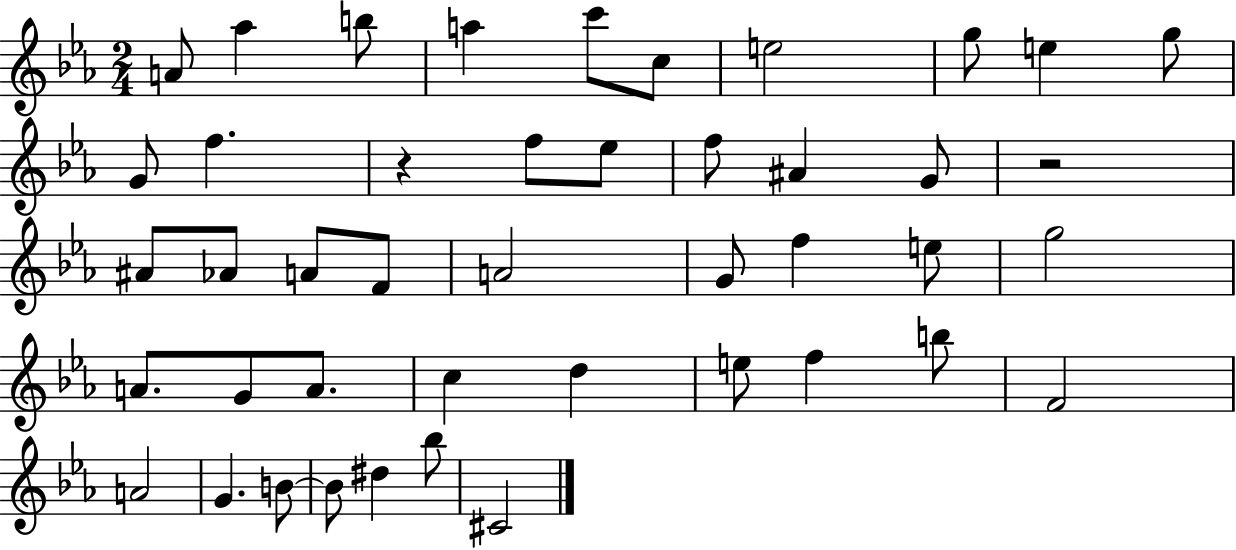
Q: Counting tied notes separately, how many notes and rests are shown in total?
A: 44